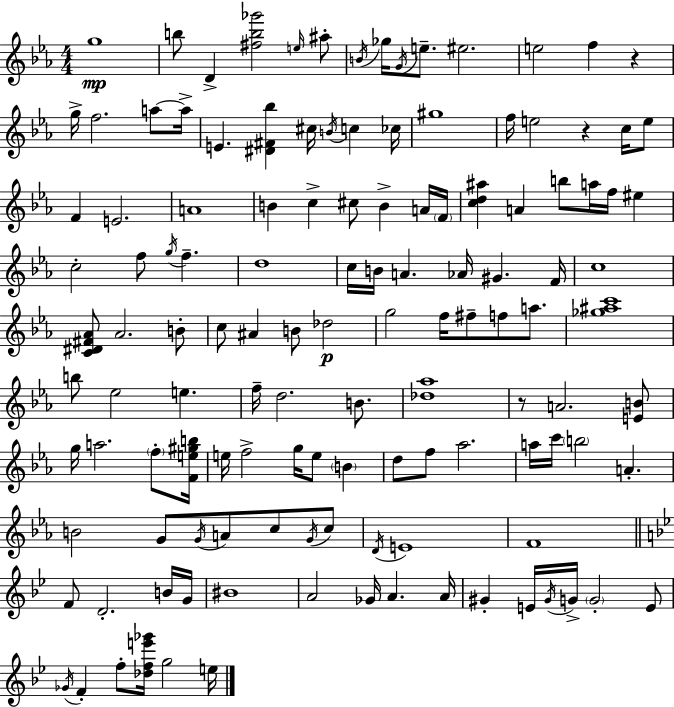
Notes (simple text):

G5/w B5/e D4/q [F#5,B5,Gb6]/h {E5/s} A#5/e {B4/s} Gb5/s {G4/s} E5/e. E#5/h. E5/h F5/q R/q G5/s F5/h. A5/e A5/s E4/q. [D#4,F#4,Bb5]/q C#5/s {B4/s} C5/q Cb5/s G#5/w F5/s E5/h R/q C5/s E5/e F4/q E4/h. A4/w B4/q C5/q C#5/e B4/q A4/s F4/s [C5,D5,A#5]/q A4/q B5/e A5/s F5/s E#5/q C5/h F5/e {G5/s} F5/q. D5/w C5/s B4/s A4/q. Ab4/s G#4/q. F4/s C5/w [C4,D#4,F#4,Ab4]/e Ab4/h. B4/e C5/e A#4/q B4/e Db5/h G5/h F5/s F#5/e F5/e A5/e. [Gb5,A#5,C6]/w B5/e Eb5/h E5/q. F5/s D5/h. B4/e. [Db5,Ab5]/w R/e A4/h. [E4,B4]/e G5/s A5/h. F5/e [F4,E5,G#5,B5]/s E5/s F5/h G5/s E5/e B4/q D5/e F5/e Ab5/h. A5/s C6/s B5/h A4/q. B4/h G4/e {G4/s} A4/e C5/e {G4/s} C5/e {D4/s} E4/w F4/w F4/e D4/h. B4/s G4/s B#4/w A4/h Gb4/s A4/q. A4/s G#4/q E4/s {G#4/s} G4/s G4/h E4/e {Gb4/s} F4/q F5/e [Db5,F5,E6,Gb6]/s G5/h E5/s